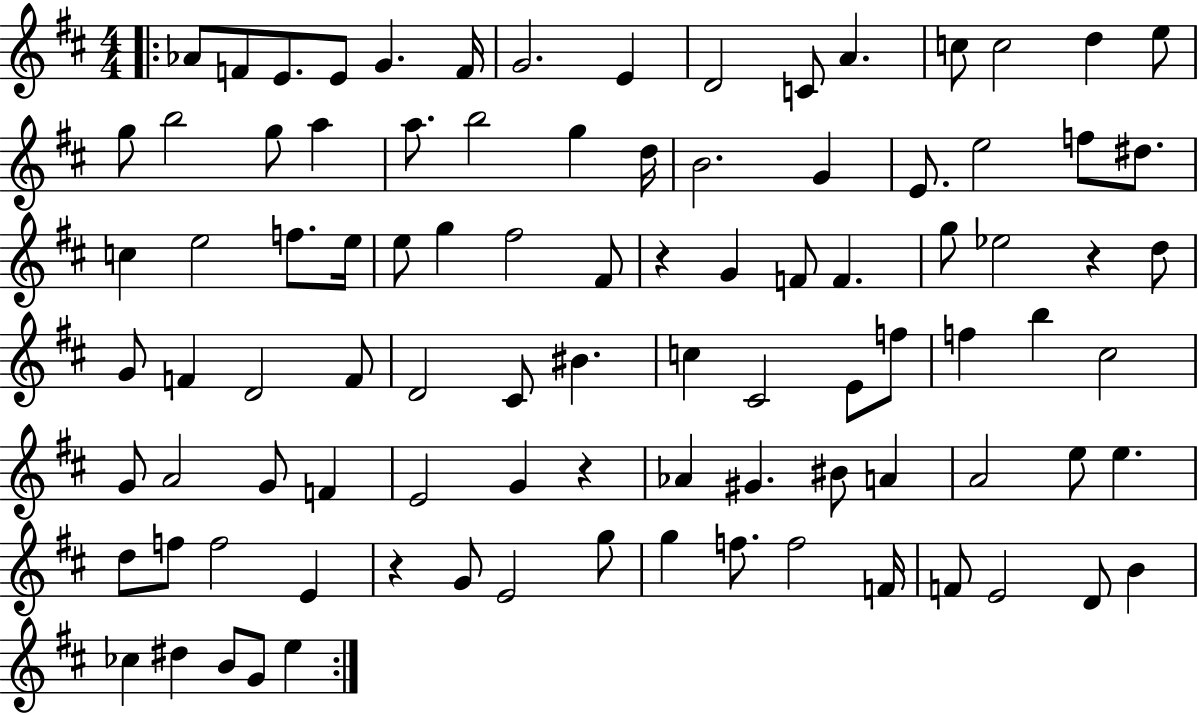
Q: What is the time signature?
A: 4/4